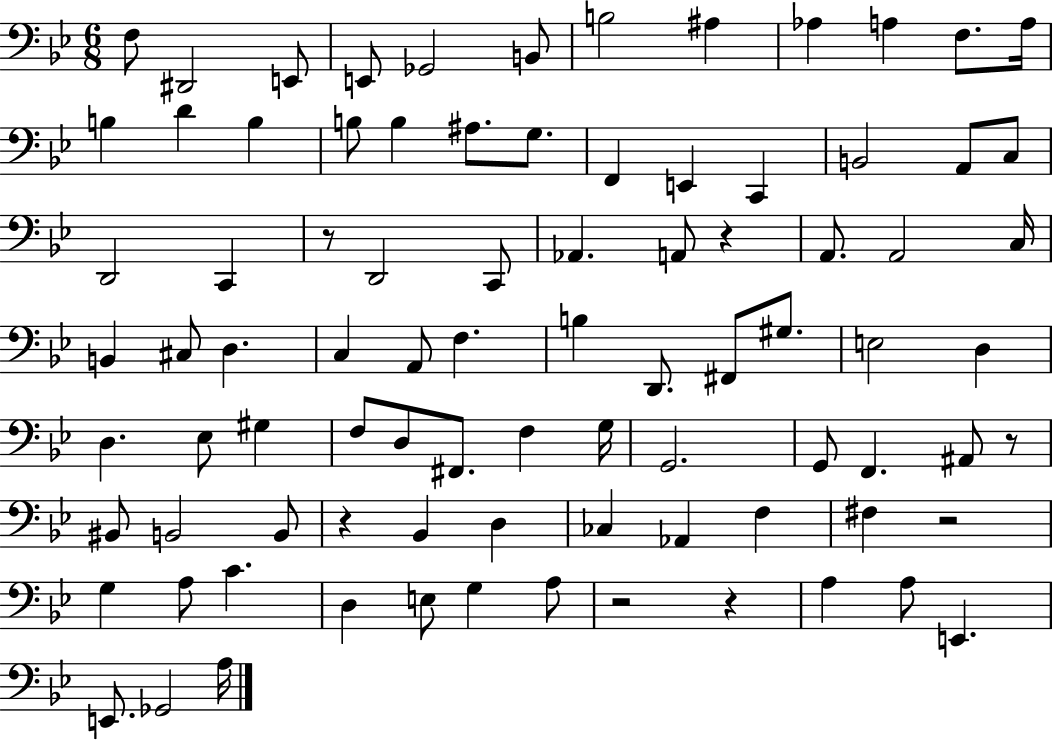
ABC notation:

X:1
T:
M:6/8
L:1/8
K:Bb clef=bass
F, ^D,,4 =E,, | =E,, _G,,4 =B,, | =B,4 ^A,2 | _A,2 =A,2 F,3/2 =A,/2 |
=B,2 D2 =B,2 | =B, =B,2 ^A,3/2 G,3/2 | F,,2 =E,,2 C,,2 | =B,,4 A,, C, |
D,,4 C,,2 | z D,,4 C,, | _A,,3 =A,, z2 | A,,3/2 A,,4 C,/2 |
=B,,2 ^C, D,3 | C,2 A,, F,3 | =B,2 D,,3/2 ^F,, ^G,3/2 | =E,4 D,2 |
D,3 E, ^G,2 | F, D, ^F,,3/2 =F,2 G,/2 | G,,6 | G,, F,,3 ^A,, z |
^B,, =B,,4 =B,, | z2 B,,2 D,2 | _C,2 _A,,2 F,2 | ^F,2 z4 |
G,2 A, C3 | D,2 =E, G,2 A, | z4 z2 | A,2 A, =E,,3 |
=E,,3/2 _G,,4 A,/2 |]